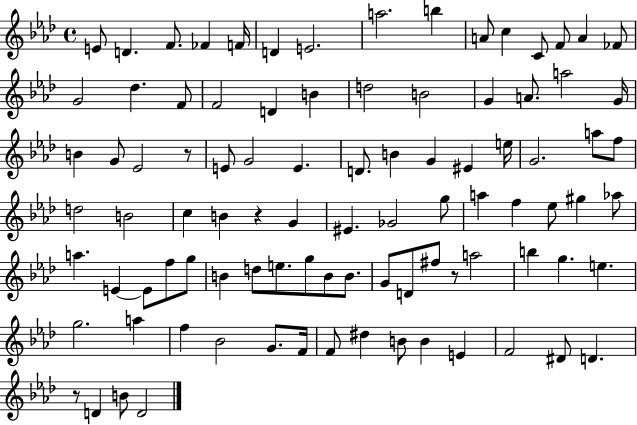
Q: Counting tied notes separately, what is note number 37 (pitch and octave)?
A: E#4